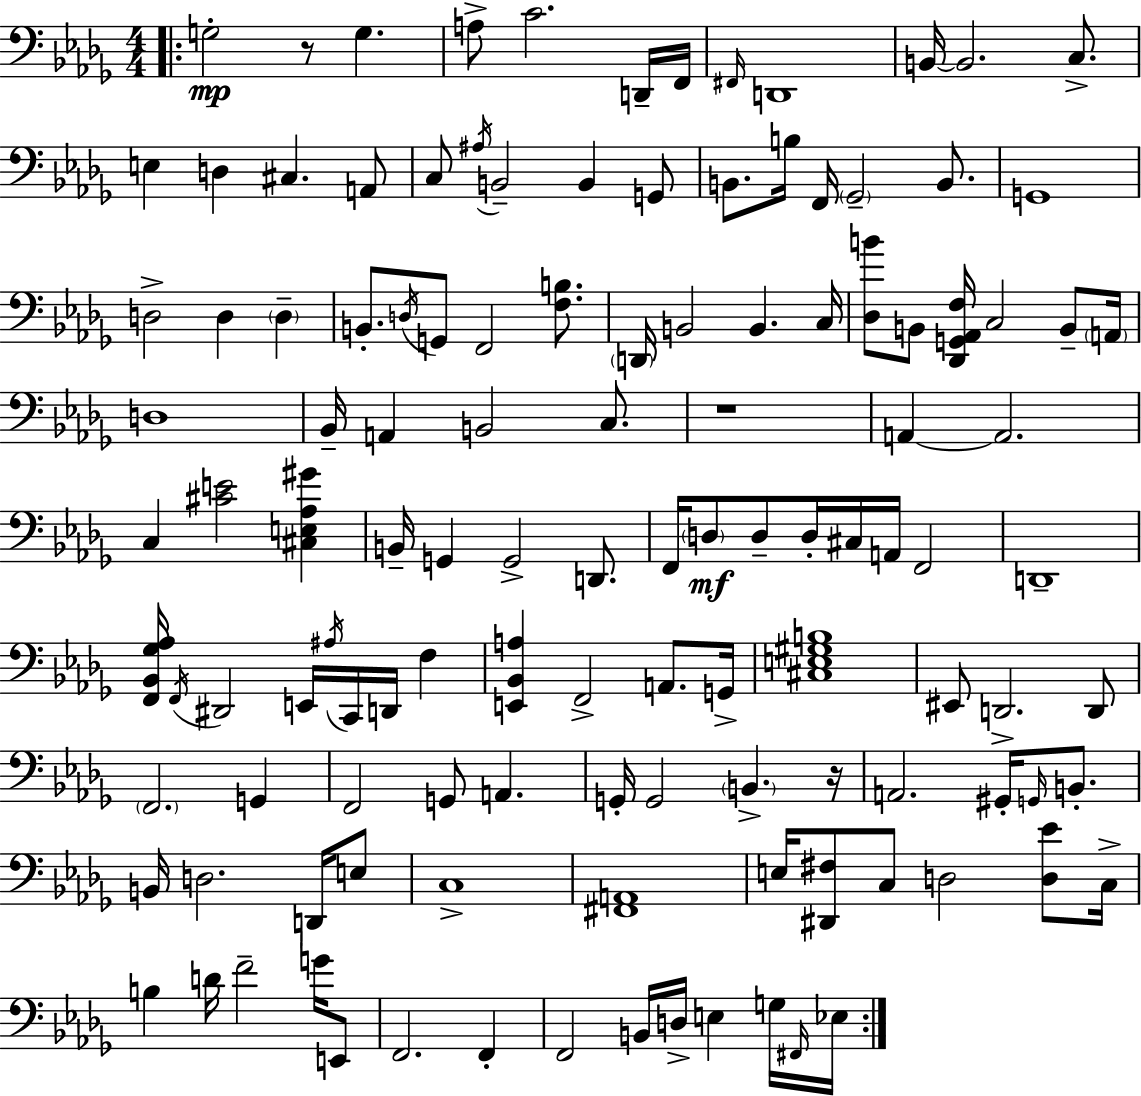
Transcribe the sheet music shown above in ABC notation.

X:1
T:
M:4/4
L:1/8
K:Bbm clef=bass
|: !mp!.=G,4 z =G,3 | !accent!=A, C6 !tenuto!=D,,/2 F,,/2 | {^F,,/2} =D,,8 | =B,,/2- =B,,6 !accent!C,3/2 |
=E,2 =D,2 ^C,3 =A,, | C, {/^A,/2} !tenuto!=B,,4 =B,,2 =G,, | =B,,3/2 =B,/2 F,,/2 !tenuto!G,,4 =B,,3/2 | =G,,8 |
!accent!=D,4 =D,2 !tenuto!=D,2 | .=B,,3/2 {/=D,/2} =G,, F,,4 [F,=B,]3/2 | =D,,/2 =B,,4 =B,,3 C,/2 | [D,=B] =B,, [D,,=G,,A,,F,]/2 C,4 !tenuto!=B,, =A,,/2 |
=D,8 | !tenuto!B,,/2 =A,,2 =B,,4 C,3/2 | z8 | =A,,2- =A,,6 |
C,2 [^C=E]4 [^C,=E,A,^G]2 | !tenuto!=B,,/2 =G,,2 !accent!=G,,4 =D,,3/2 | F,,/2 !mf!=D, !tenuto!=D, .=D,/2 ^C,/2 =A,,/2 F,,4 | !tenuto!=D,,8 |
[F,,B,,G,A,]/2 {/F,,/2} ^D,,4 =E,,/2 {/^A,/2} C,,/2 =D,,/2 F,2 | [=E,,B,,=A,]2 !accent!F,,4 =A,,3/2 !accent!=G,,/2 | [^C,=E,^G,=B,]8 | ^E,, !accent!=D,,6 =D,, |
F,,6 =G,,2 | F,,4 =G,, =A,,3 | .=G,,/2 =G,,4 !accent!=B,,3 z/2 | =A,,6 .^G,,/2 {=G,,/2} .=B,,3/2 |
=B,,/2 =D,6 =D,,/2 =E, | !accent!C,8 | [^F,,=A,,]8 | =E,/2 [^D,,^F,] C, =D,4 [=D,_E] !accent!C,/2 |
=B,2 =D/2 !tenuto!F4 =G/2 =E,, | F,,6 .F,,2 | F,,4 =B,,/2 !accent!=D,/2 =E,2 =G,/2 {^F,,/2} _E,/2 :|